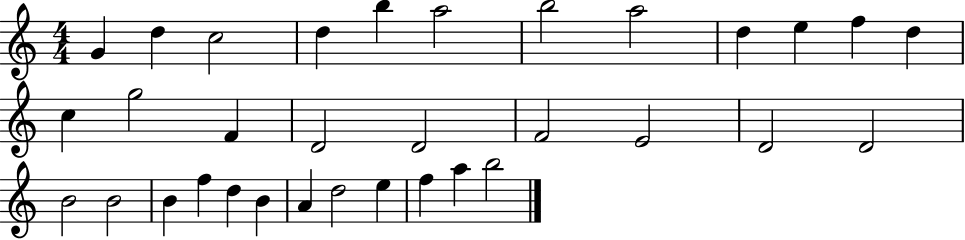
X:1
T:
M:4/4
L:1/8
K:C
G2 d2 c4 | d2 b2 a4 | b4 a4 | d2 e2 f2 d2 |
c2 g4 F2 | D4 D4 | F4 E4 | D4 D4 |
B4 B4 | B2 f2 d2 B2 | A2 d4 e2 | f2 a2 b4 |]